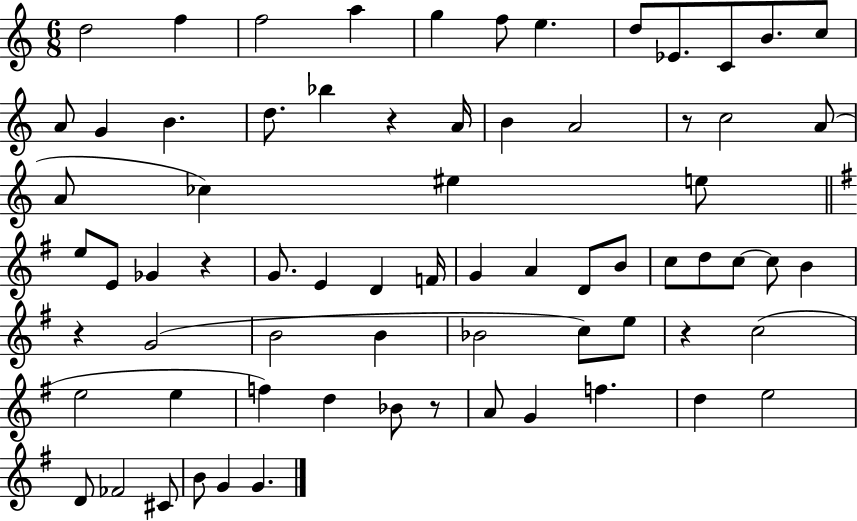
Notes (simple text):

D5/h F5/q F5/h A5/q G5/q F5/e E5/q. D5/e Eb4/e. C4/e B4/e. C5/e A4/e G4/q B4/q. D5/e. Bb5/q R/q A4/s B4/q A4/h R/e C5/h A4/e A4/e Cb5/q E#5/q E5/e E5/e E4/e Gb4/q R/q G4/e. E4/q D4/q F4/s G4/q A4/q D4/e B4/e C5/e D5/e C5/e C5/e B4/q R/q G4/h B4/h B4/q Bb4/h C5/e E5/e R/q C5/h E5/h E5/q F5/q D5/q Bb4/e R/e A4/e G4/q F5/q. D5/q E5/h D4/e Fb4/h C#4/e B4/e G4/q G4/q.